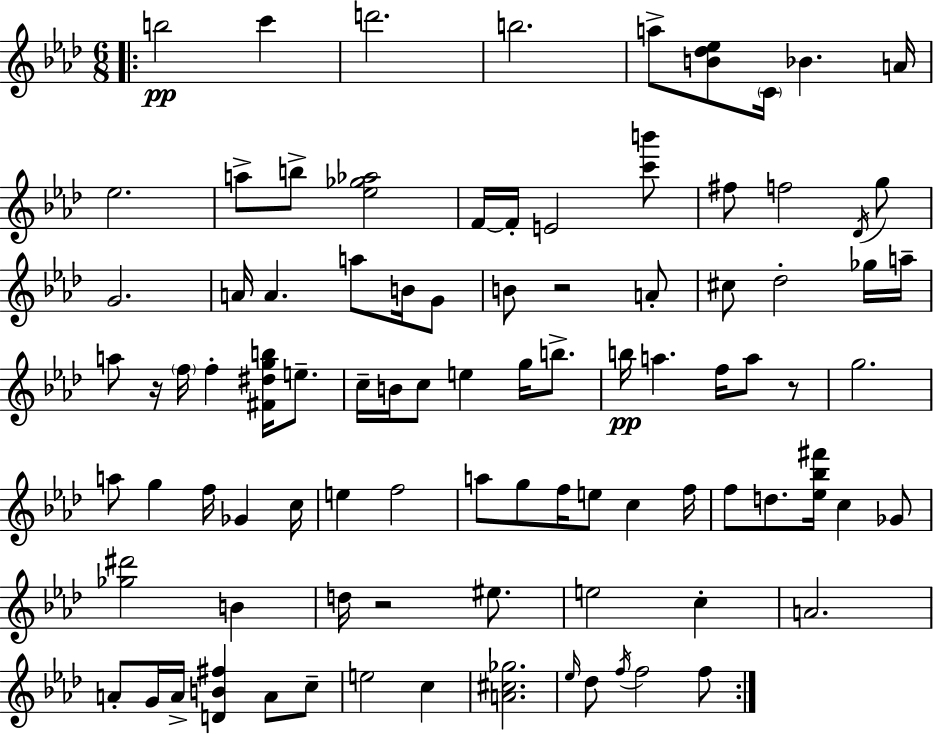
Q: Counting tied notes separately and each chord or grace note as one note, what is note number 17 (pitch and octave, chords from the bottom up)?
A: [C6,B6]